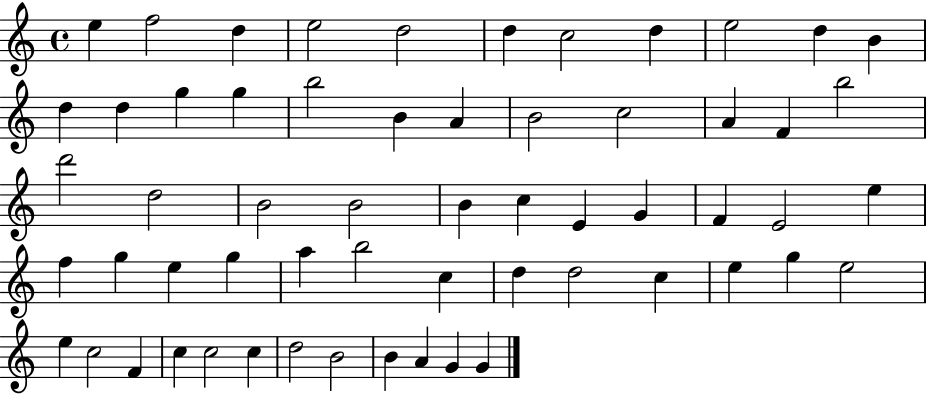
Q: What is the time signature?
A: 4/4